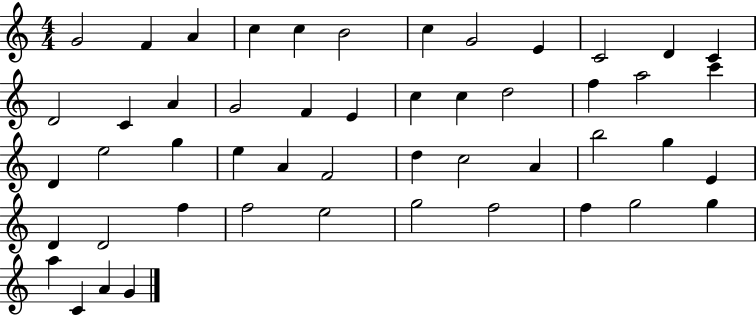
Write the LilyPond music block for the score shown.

{
  \clef treble
  \numericTimeSignature
  \time 4/4
  \key c \major
  g'2 f'4 a'4 | c''4 c''4 b'2 | c''4 g'2 e'4 | c'2 d'4 c'4 | \break d'2 c'4 a'4 | g'2 f'4 e'4 | c''4 c''4 d''2 | f''4 a''2 c'''4 | \break d'4 e''2 g''4 | e''4 a'4 f'2 | d''4 c''2 a'4 | b''2 g''4 e'4 | \break d'4 d'2 f''4 | f''2 e''2 | g''2 f''2 | f''4 g''2 g''4 | \break a''4 c'4 a'4 g'4 | \bar "|."
}